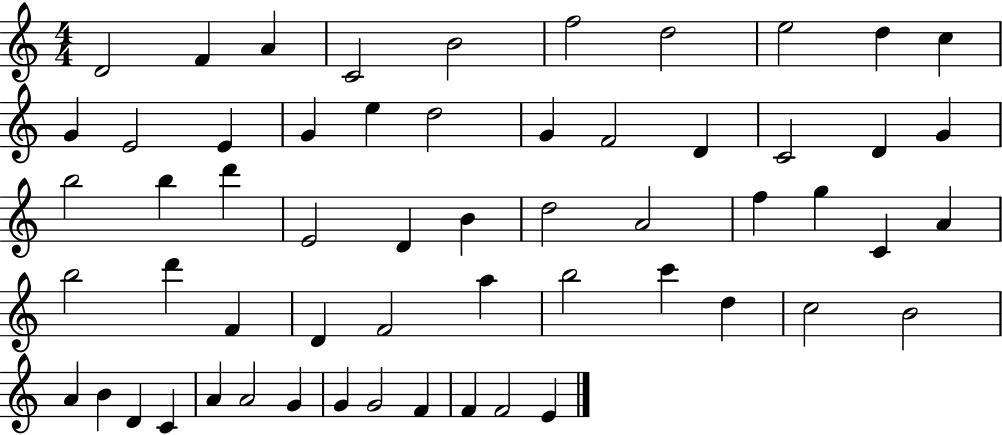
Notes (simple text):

D4/h F4/q A4/q C4/h B4/h F5/h D5/h E5/h D5/q C5/q G4/q E4/h E4/q G4/q E5/q D5/h G4/q F4/h D4/q C4/h D4/q G4/q B5/h B5/q D6/q E4/h D4/q B4/q D5/h A4/h F5/q G5/q C4/q A4/q B5/h D6/q F4/q D4/q F4/h A5/q B5/h C6/q D5/q C5/h B4/h A4/q B4/q D4/q C4/q A4/q A4/h G4/q G4/q G4/h F4/q F4/q F4/h E4/q